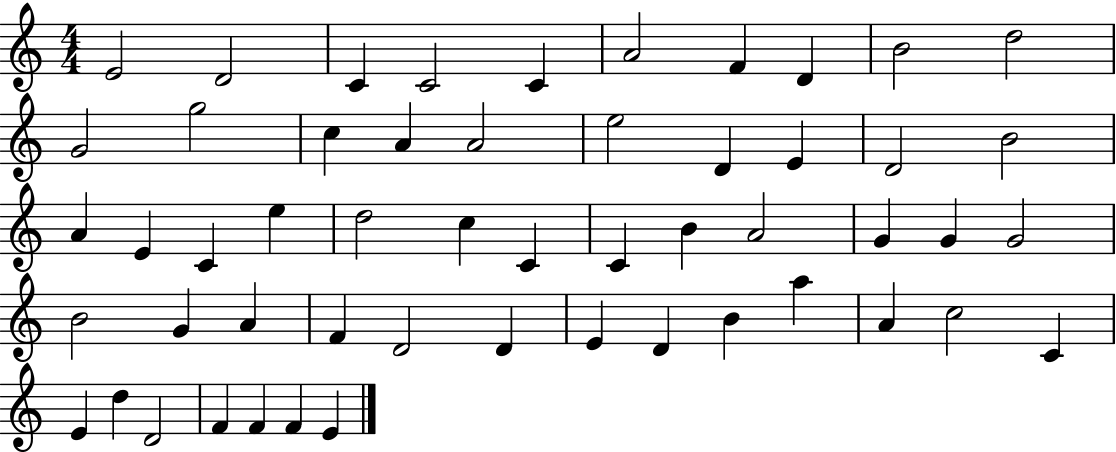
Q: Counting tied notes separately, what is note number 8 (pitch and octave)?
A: D4